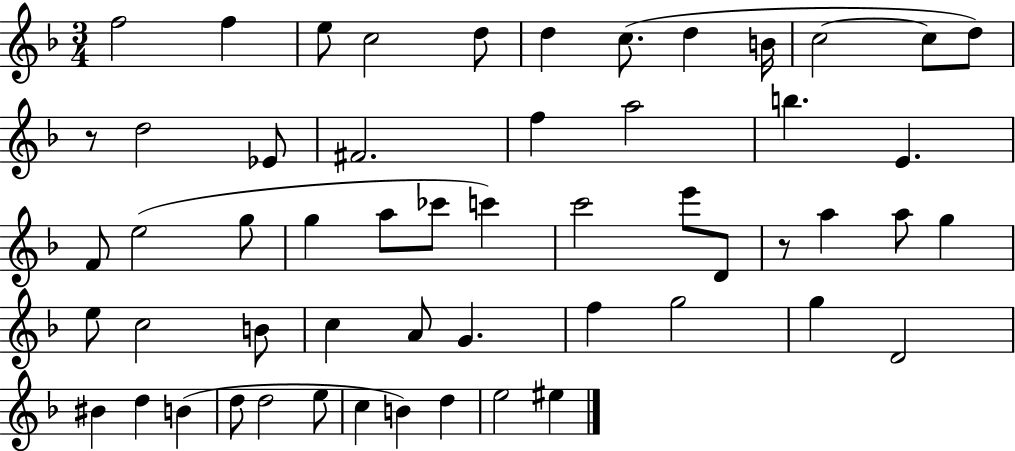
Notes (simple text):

F5/h F5/q E5/e C5/h D5/e D5/q C5/e. D5/q B4/s C5/h C5/e D5/e R/e D5/h Eb4/e F#4/h. F5/q A5/h B5/q. E4/q. F4/e E5/h G5/e G5/q A5/e Cb6/e C6/q C6/h E6/e D4/e R/e A5/q A5/e G5/q E5/e C5/h B4/e C5/q A4/e G4/q. F5/q G5/h G5/q D4/h B#4/q D5/q B4/q D5/e D5/h E5/e C5/q B4/q D5/q E5/h E#5/q